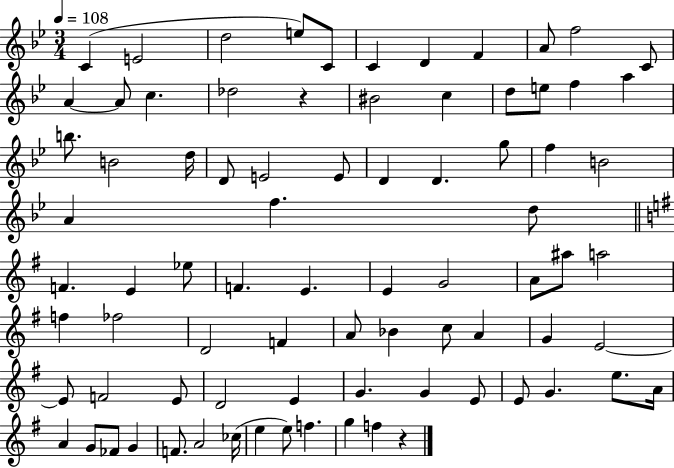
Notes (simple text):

C4/q E4/h D5/h E5/e C4/e C4/q D4/q F4/q A4/e F5/h C4/e A4/q A4/e C5/q. Db5/h R/q B#4/h C5/q D5/e E5/e F5/q A5/q B5/e. B4/h D5/s D4/e E4/h E4/e D4/q D4/q. G5/e F5/q B4/h A4/q F5/q. D5/e F4/q. E4/q Eb5/e F4/q. E4/q. E4/q G4/h A4/e A#5/e A5/h F5/q Fb5/h D4/h F4/q A4/e Bb4/q C5/e A4/q G4/q E4/h E4/e F4/h E4/e D4/h E4/q G4/q. G4/q E4/e E4/e G4/q. E5/e. A4/s A4/q G4/e Fb4/e G4/q F4/e. A4/h Cb5/s E5/q E5/e F5/q. G5/q F5/q R/q